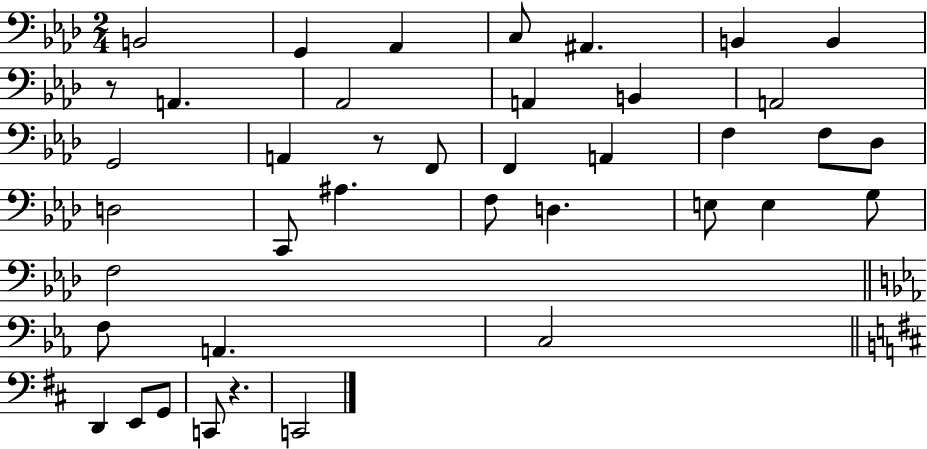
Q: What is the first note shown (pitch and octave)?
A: B2